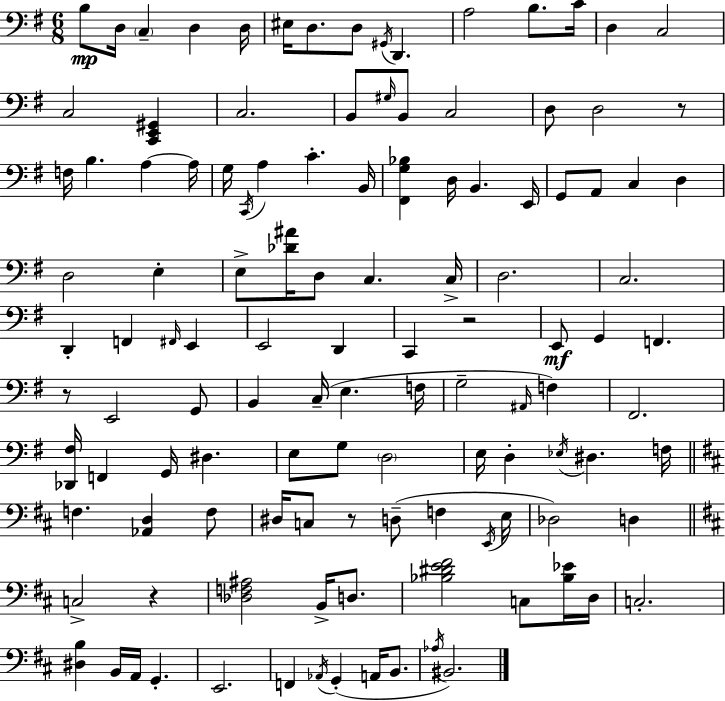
{
  \clef bass
  \numericTimeSignature
  \time 6/8
  \key e \minor
  b8\mp d16 \parenthesize c4-- d4 d16 | eis16 d8. d8 \acciaccatura { gis,16 } d,4. | a2 b8. c'16 | d4 c2 | \break c2 <c, e, gis,>4 | c2. | b,8 \grace { gis16 } b,8 c2 | d8 d2 r8 | \break f16 b4. a4~ a16 | g16 \acciaccatura { c,16 } a4 c'4.-. b,16 | <fis, g bes>4 d16 b,4. e,16 | g,8 a,8 c4 d4 | \break d2 e4-. | e8-> <des' ais'>16 d8 c4. c16-> | d2. | c2. | \break d,4-. f,4 \grace { fis,16 } e,4 | e,2 d,4 | c,4 r2 | e,8\mf g,4 f,4. | \break r8 e,2 g,8 | b,4 c16--( e4. f16 | g2-- \grace { ais,16 }) f4 | fis,2. | \break <des, fis>16 f,4 g,16 dis4. | e8 g8 \parenthesize d2 | e16 d4-. \acciaccatura { ees16 } dis4. f16 | \bar "||" \break \key d \major f4. <aes, d>4 f8 | dis16 c8 r8 d8--( f4 \acciaccatura { e,16 } e16 | des2) d4 | \bar "||" \break \key d \major c2-> r4 | <des f ais>2 b,16-> d8. | <bes dis' e' fis'>2 c8 <bes ees'>16 d16 | c2.-. | \break <dis b>4 b,16 a,16 g,4.-. | e,2. | f,4 \acciaccatura { aes,16 }( g,4-. a,16 b,8. | \acciaccatura { aes16 }) bis,2. | \break \bar "|."
}